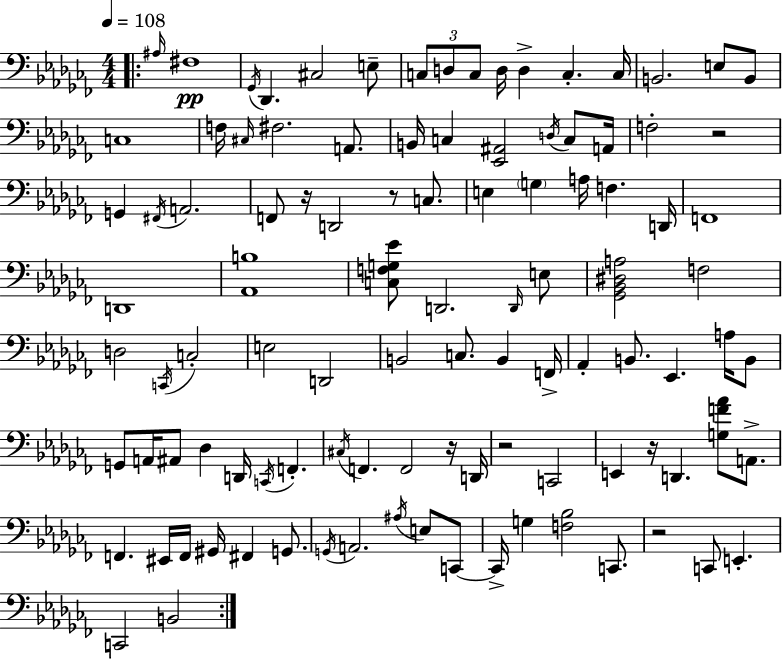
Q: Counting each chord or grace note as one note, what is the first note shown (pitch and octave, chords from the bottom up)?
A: A#3